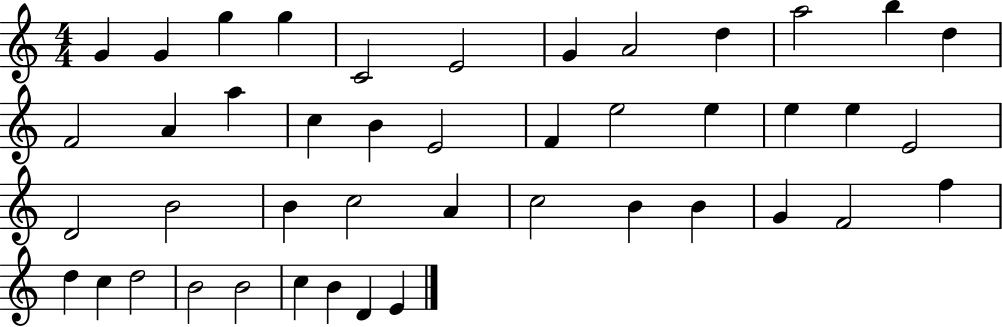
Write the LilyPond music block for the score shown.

{
  \clef treble
  \numericTimeSignature
  \time 4/4
  \key c \major
  g'4 g'4 g''4 g''4 | c'2 e'2 | g'4 a'2 d''4 | a''2 b''4 d''4 | \break f'2 a'4 a''4 | c''4 b'4 e'2 | f'4 e''2 e''4 | e''4 e''4 e'2 | \break d'2 b'2 | b'4 c''2 a'4 | c''2 b'4 b'4 | g'4 f'2 f''4 | \break d''4 c''4 d''2 | b'2 b'2 | c''4 b'4 d'4 e'4 | \bar "|."
}